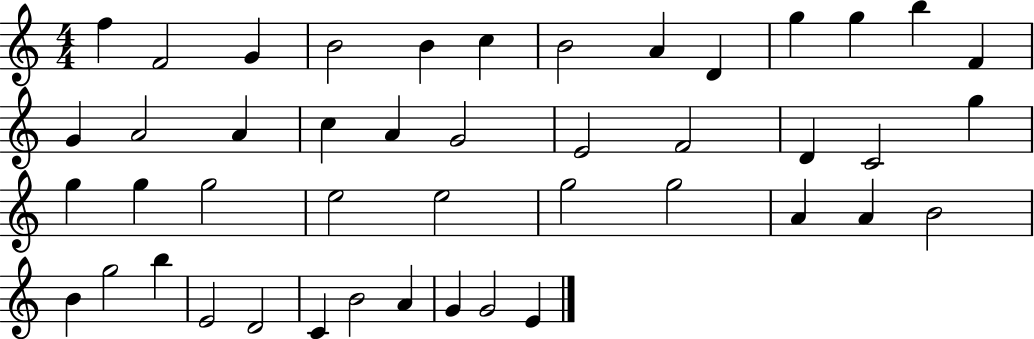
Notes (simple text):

F5/q F4/h G4/q B4/h B4/q C5/q B4/h A4/q D4/q G5/q G5/q B5/q F4/q G4/q A4/h A4/q C5/q A4/q G4/h E4/h F4/h D4/q C4/h G5/q G5/q G5/q G5/h E5/h E5/h G5/h G5/h A4/q A4/q B4/h B4/q G5/h B5/q E4/h D4/h C4/q B4/h A4/q G4/q G4/h E4/q